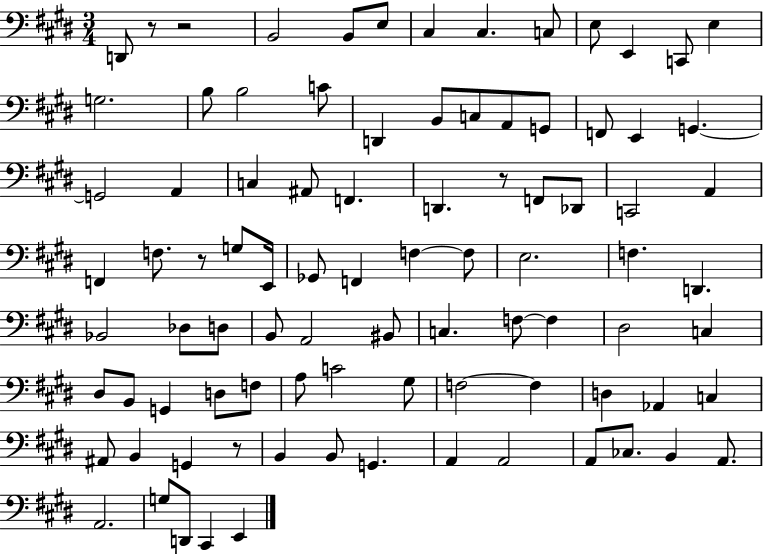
X:1
T:
M:3/4
L:1/8
K:E clef=bass
=D,, z z4 | B,,4 B,, E, | C,2 C,3 =C, | E, E,,2 =C,, E,2 |
=G,6 | B, B,4 =C | =D,,2 B,, =C, A,, =G,, | =F,, E,,2 =G,,3- |
=G,,4 A,,2 | =C,2 ^A,, =F,,3 | =D,,3 z =F,, _D,, | =C,,4 A,,2 |
=F,,2 =F,3/2 z =G, E,,/2 | _G,, =F,,2 =F,2- =F, | E,6 | =F,3 =D,,3 |
_B,,4 _D, =D, | B,, A,,4 ^B,, | =C,3 =F,- =F,2 | D,4 =C,2 |
D, B,, =G,,2 =D, =F, | A, =C4 G, | =F,4- =F,2 | =D,2 _A,,2 =C,2 |
^A,, B,,2 =G,,2 z | B,,2 B,, =G,,3 | A,,2 A,,4 | A,, _C,3/2 B,,2 A,,3/2 |
A,,6 | =G, =D,, C,,2 E,,2 |]